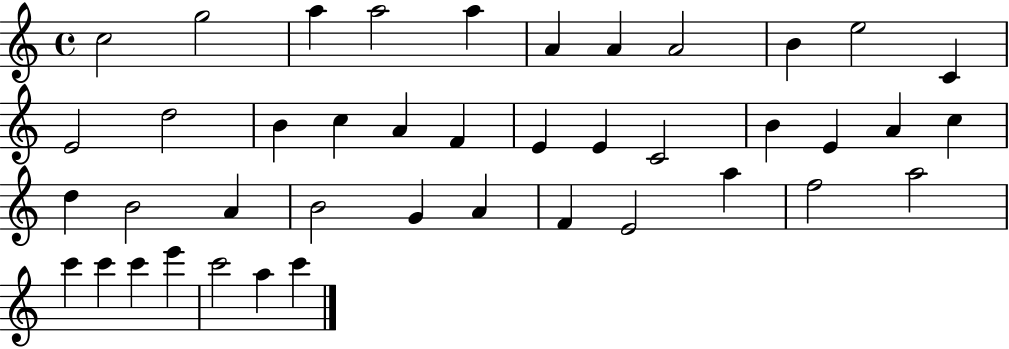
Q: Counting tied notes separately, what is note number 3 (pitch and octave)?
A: A5